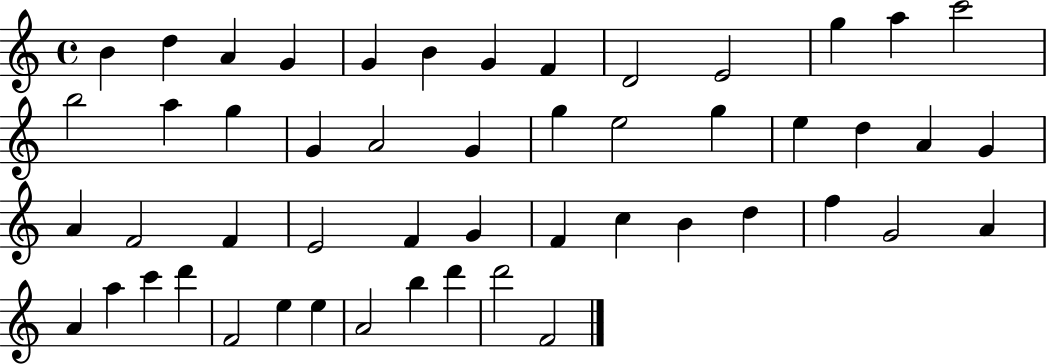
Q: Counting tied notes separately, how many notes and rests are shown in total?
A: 51